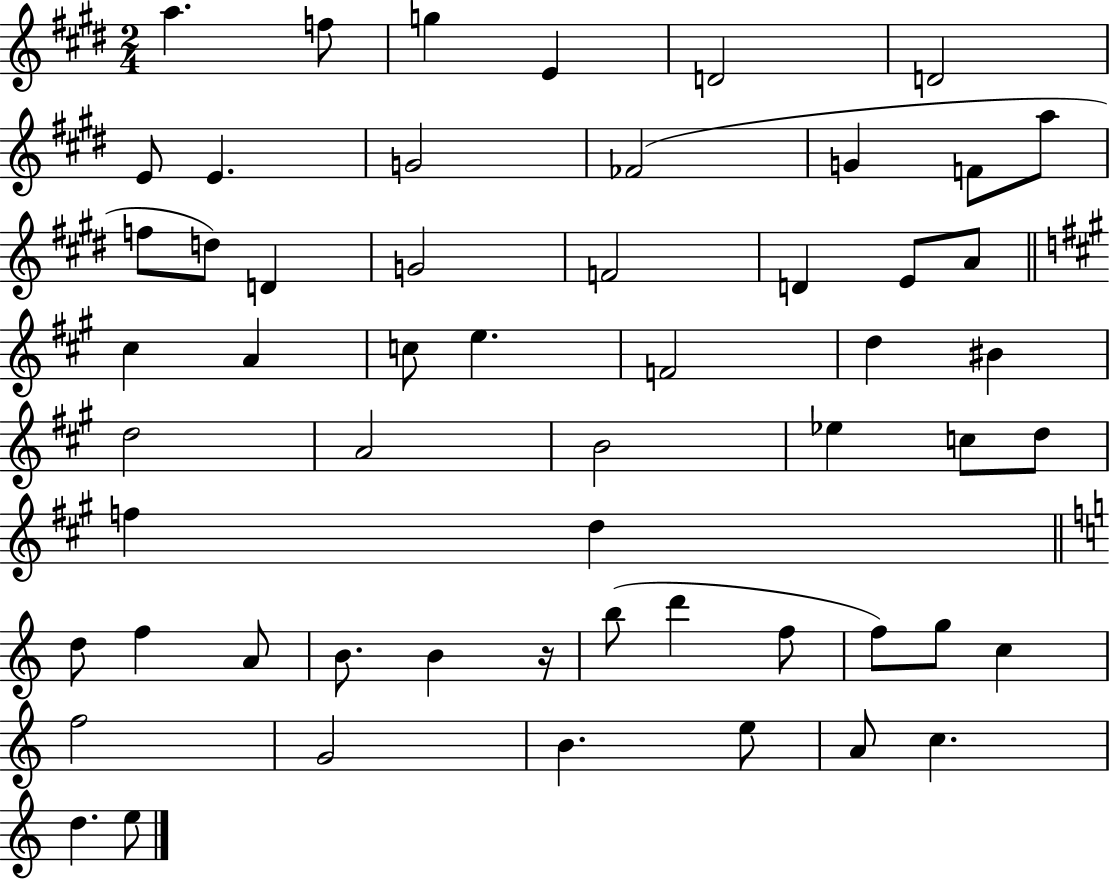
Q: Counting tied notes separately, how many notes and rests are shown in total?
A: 56